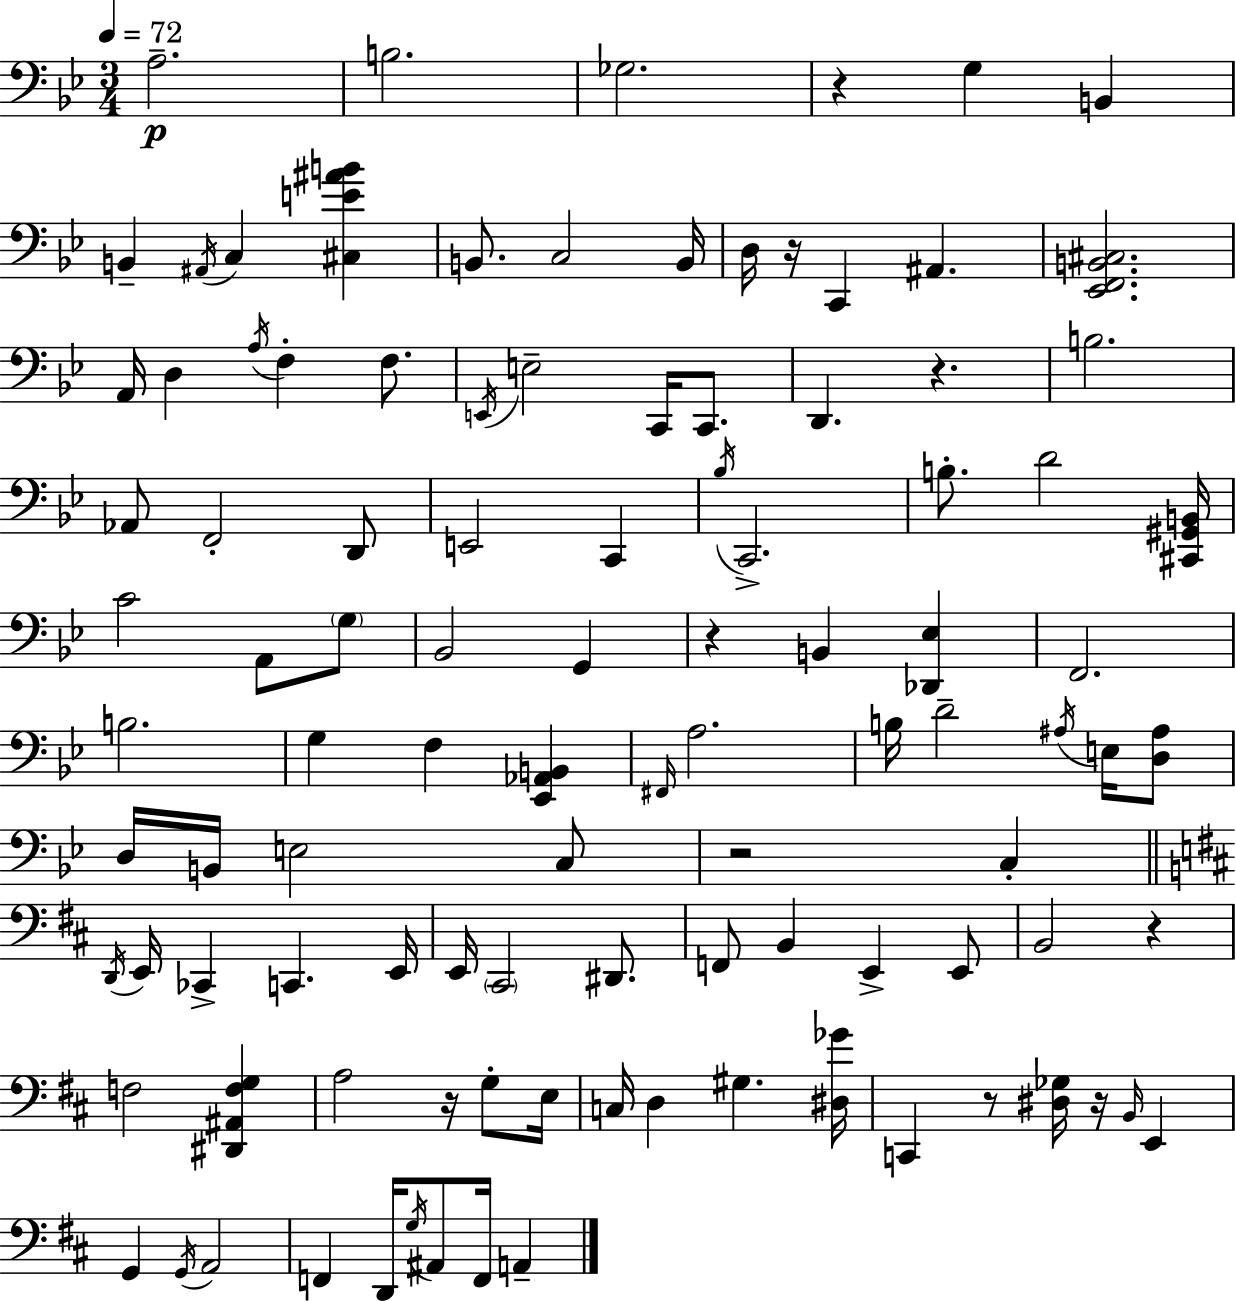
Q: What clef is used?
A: bass